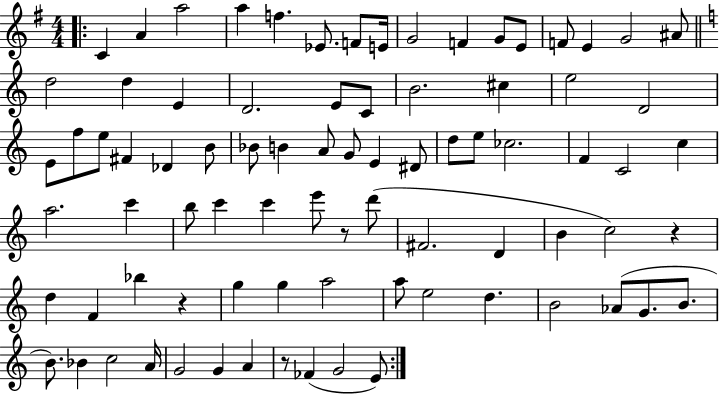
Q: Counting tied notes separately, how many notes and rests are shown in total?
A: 82